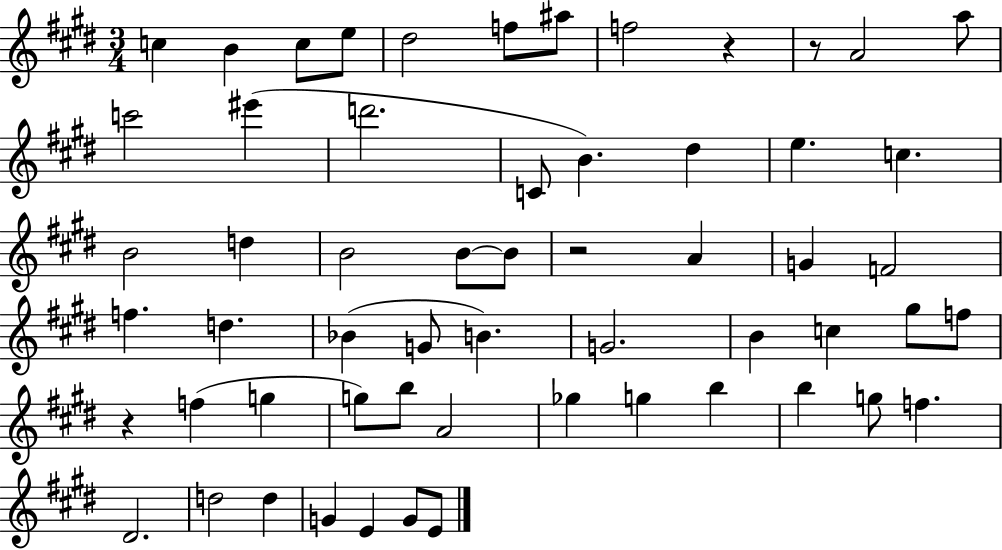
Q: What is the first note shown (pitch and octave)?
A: C5